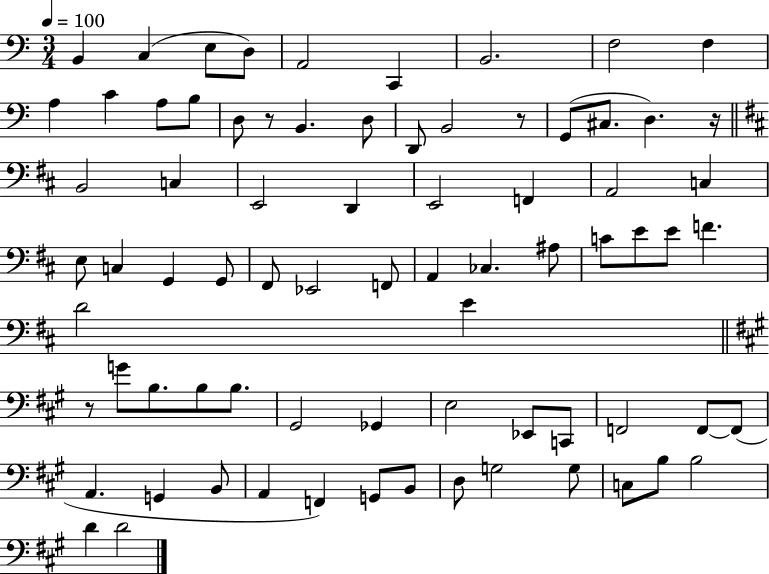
B2/q C3/q E3/e D3/e A2/h C2/q B2/h. F3/h F3/q A3/q C4/q A3/e B3/e D3/e R/e B2/q. D3/e D2/e B2/h R/e G2/e C#3/e. D3/q. R/s B2/h C3/q E2/h D2/q E2/h F2/q A2/h C3/q E3/e C3/q G2/q G2/e F#2/e Eb2/h F2/e A2/q Cb3/q. A#3/e C4/e E4/e E4/e F4/q. D4/h E4/q R/e G4/e B3/e. B3/e B3/e. G#2/h Gb2/q E3/h Eb2/e C2/e F2/h F2/e F2/e A2/q. G2/q B2/e A2/q F2/q G2/e B2/e D3/e G3/h G3/e C3/e B3/e B3/h D4/q D4/h